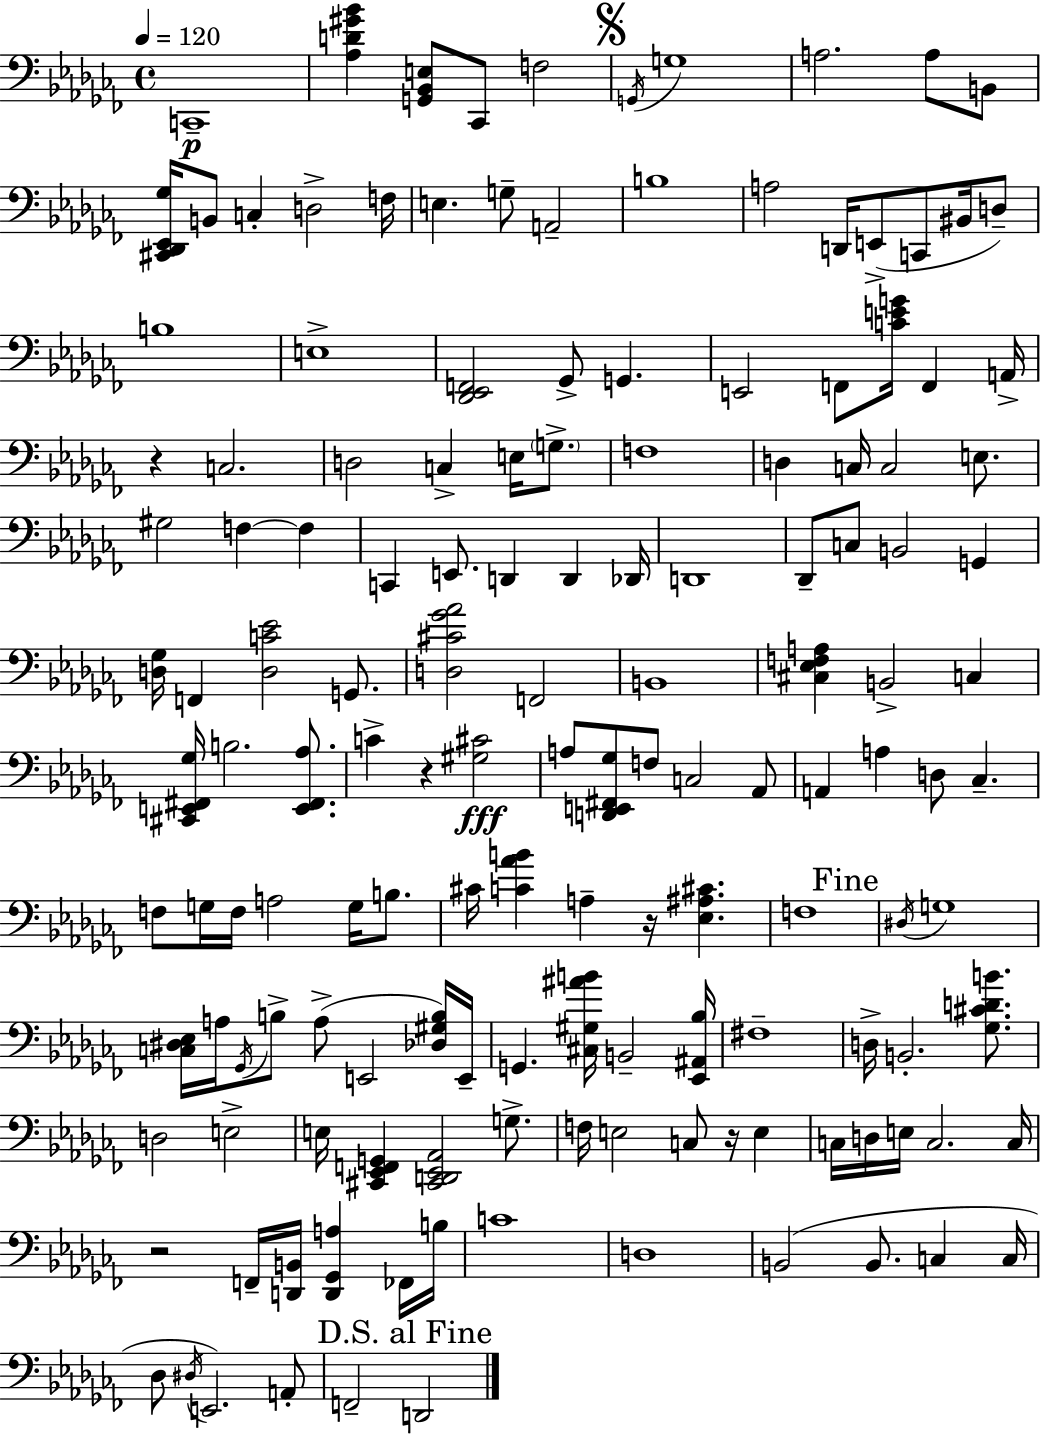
{
  \clef bass
  \time 4/4
  \defaultTimeSignature
  \key aes \minor
  \tempo 4 = 120
  c,1--\p | <aes d' gis' bes'>4 <g, bes, e>8 ces,8 f2 | \mark \markup { \musicglyph "scripts.segno" } \acciaccatura { g,16 } g1 | a2. a8 b,8 | \break <cis, des, ees, ges>16 b,8 c4-. d2-> f16 | e4. g8-- a,2-- | b1 | a2 d,16 e,8->( c,8 bis,16 d8--) | \break b1 | e1-> | <des, ees, f,>2 ges,8-> g,4. | e,2 f,8 <c' e' g'>16 f,4 a,16-> | \break r4 c2. | d2 c4-> e16 \parenthesize g8.-> | f1 | d4 c16 c2 e8. | \break gis2 f4~ f4 | c,4 e,8. d,4 d,4 des,16 | d,1 | des,8-- c8 b,2 g,4 | \break <d ges>16 f,4 <d c' ees'>2 g,8. | <d cis' ges' aes'>2 f,2 | b,1 | <cis ees f a>4 b,2-> c4 | \break <cis, e, fis, ges>16 b2. <e, fis, aes>8. | c'4-> r4 <gis cis'>2\fff | a8 <d, e, fis, ges>8 f8 c2 aes,8 | a,4 a4 d8 ces4.-- | \break f8 g16 f16 a2 g16 b8. | cis'16 <c' aes' b'>4 a4-- r16 <ees ais cis'>4. | f1 | \once \override Score.RehearsalMark.break-visibility = #begin-of-line-invisible \once \override Score.RehearsalMark.self-alignment-X = #RIGHT \mark "Fine" \acciaccatura { dis16 } g1 | \break <c dis ees>16 a16 \acciaccatura { ges,16 } b8-> a8->( e,2 <des gis b>16) e,16-- | g,4. <cis gis ais' b'>16 b,2-- <ees, ais, bes>16 | fis1-- | d16-> b,2.-. <ges cis' d' b'>8. | \break d2 e2-> | e16 <cis, ees, f, g,>4 <cis, d, ees, aes,>2 g8.-> | f16 e2 c8 r16 e4 | c16 d16 e16 c2. c16 | \break r2 f,16-- <d, b,>16 <d, ges, a>4 fes,16 b16 | c'1 | d1 | b,2( b,8. c4 c16 | \break des8 \acciaccatura { dis16 }) e,2. a,8-. | f,2-- d,2 | \once \override Score.RehearsalMark.break-visibility = #begin-of-line-invisible \once \override Score.RehearsalMark.self-alignment-X = #RIGHT \mark "D.S. al Fine" \bar "|."
}